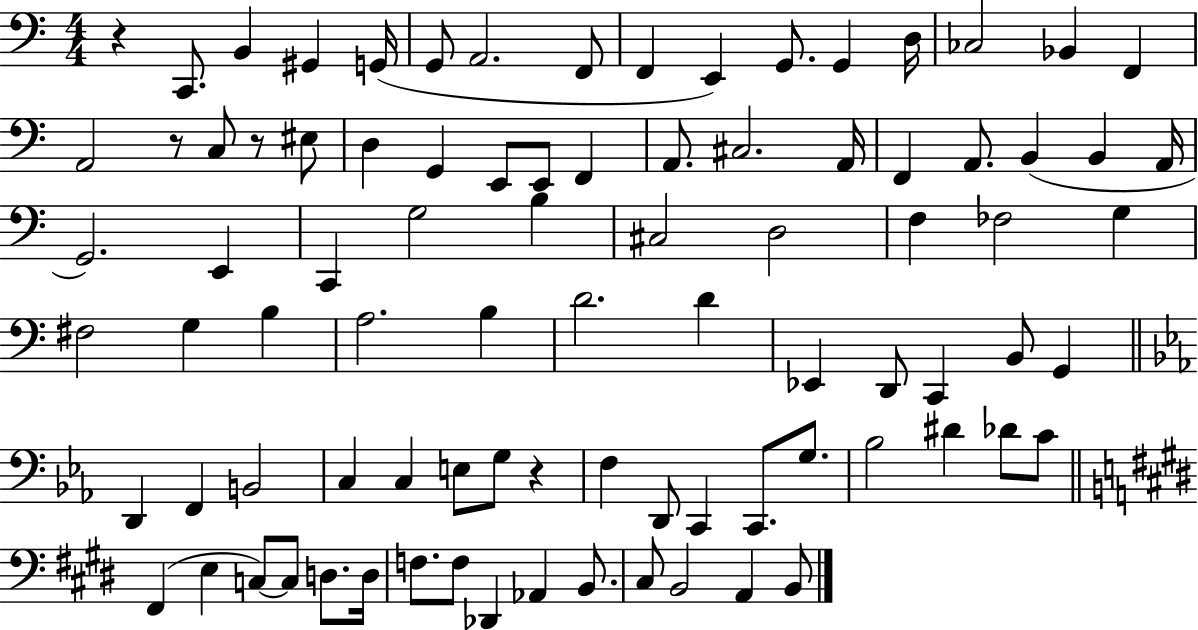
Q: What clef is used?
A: bass